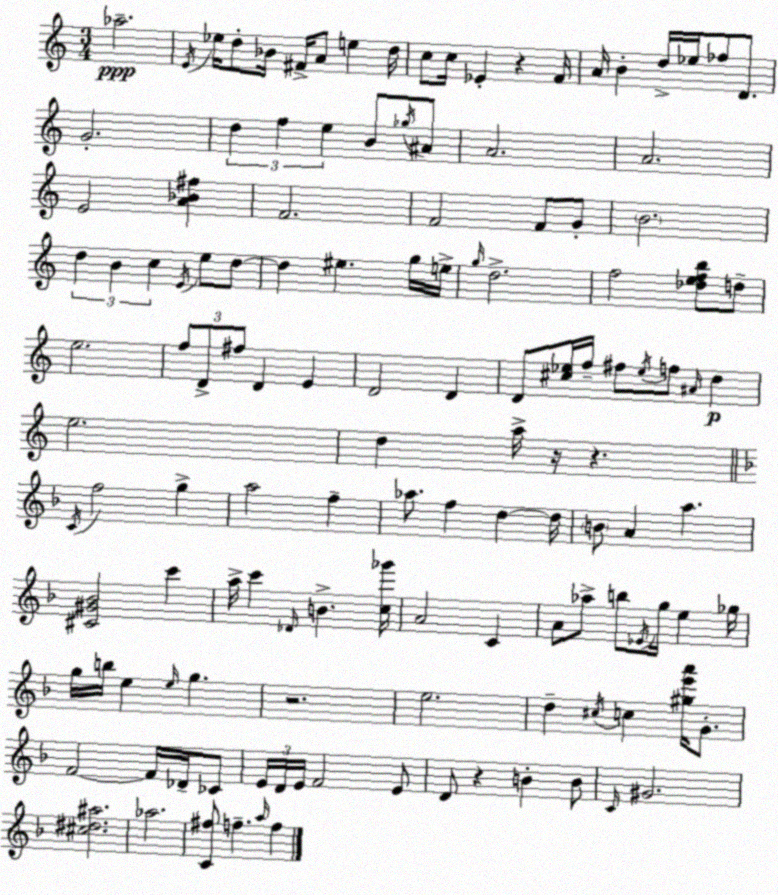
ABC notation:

X:1
T:
M:3/4
L:1/8
K:C
!ppp!!tenuto!_a6 | {/E/2} _e/2 .d _B/2 !accent!^F/2 A =e2 d/2 | c c/2 ._E2 z2 F/2 | A/2 .B2 !accent!d/2 _e/2 _f D3/2 |
.G6 | (3d2 f2 e2 B {/_g/2} ^A | A6 | A6 |
E4 [A_B^f]2 | F6 | F4 F .G | B6 |
(3d2 B2 c2 {/E/2} e d- | d2 ^e3 g/2 !accent!=e/2 | {g/2} !accent!d6 | f4 [_defb] !tenuto!=d |
e6 | (3f !accent!D ^f D2 E2 | D4 D2 | D [^c_e]/2 !tenuto!f/2 ^f {/_e/2} =f {^A/2} !p!d2 |
e6 | d2 !accent!a/2 z/2 z3 ||
K:Dm
{/C/2} f4 !accent!g2 | a4 !tenuto!f2 | _a3/2 f2 d2- d/2 | =B A2 a3 |
[^C^GB]4 =c'2 | !accent!a/2 c'2 {_D/2} !accent!=B3 [c_g']/2 | A4 C2 | A !accent!_a =b {/_E/2} g/2 =e2 _g/2 |
g/2 =b/2 e2 {e/2} g3 | z6 | e6 | !tenuto!d2 {/^c/2} =c2 [^ge'a']/2 .=G3/2 |
F4- F/2 !tenuto!_D/2 _C | (3E/2 D/2 E/2 F4 E | D z2 .=B2 =B | {C/2} ^G6 |
[^c^d^a]6 | _a6 | [C^f] !tenuto!=f3 {a/2} =f2 |]